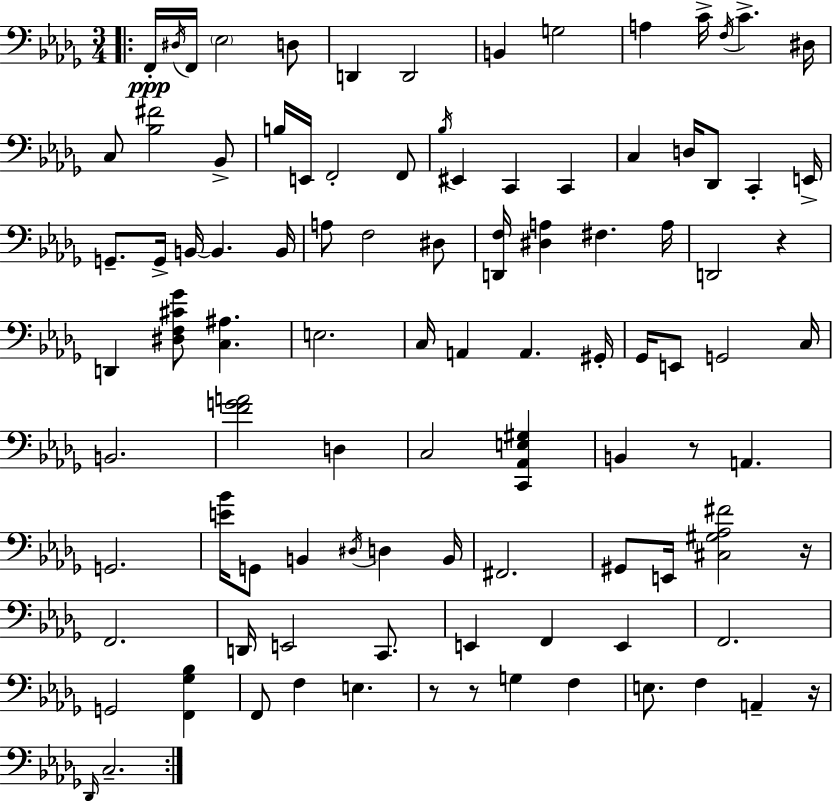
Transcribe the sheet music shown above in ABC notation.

X:1
T:
M:3/4
L:1/8
K:Bbm clef=bass
|: !ppp!.F,,/2 {/^D,/2} F,,/2 E,4 =D, | =D,,2 =D,,4 | =B,,2 =G,4 | =A,2 !accent!C/2 {/F,/2} !accent!C3 ^D,/2 |
C, [B,^F]4 !accent!B,, | =B,/2 =E,,/2 .F,,4 F,, | {/B,/2} ^E,,2 C,,2 C,,2 | C,2 =D,/2 _D,, .C,,2 !accent!=E,,/2 |
!tenuto!=G,,3/2 !accent!=G,,/2 =B,,/2- =B,,3 =B,,/2 | =A, F,4 ^D, | [=D,,F,]/2 [^D,=A,]2 ^F,3 =A,/2 | =D,,4 z2 |
=D,,2 [^D,F,^CG] [=C,^A,]3 | =E,6 | C,/2 =A,,2 =A,,3 .^G,,/2 | G,,/2 =E,, =G,,4 C,/2 |
=B,,6 | [F=G=A]4 =D,2 | C,4 [C,,A,,=E,^G,]2 | =B,,2 z =A,,3 |
=G,,6 | [=EB]/2 =G,, =B,,2 {/^D,/2} =D,2 =B,,/2 | ^F,,6 | ^G,, =E,,/2 [^C,^G,A,^F]4 z/2 |
F,,6 | =D,,/2 =E,,4 C,,3/2 | =E,,2 F,,2 =E,,2 | F,,6 |
=G,,4 [F,,_G,B,]2 | F,, F,2 =E,3 | z z =G,2 F,2 | =E,3/2 F,2 !tenuto!=A,,2 z/2 |
{D,,/2} !tenuto!C,6 :|